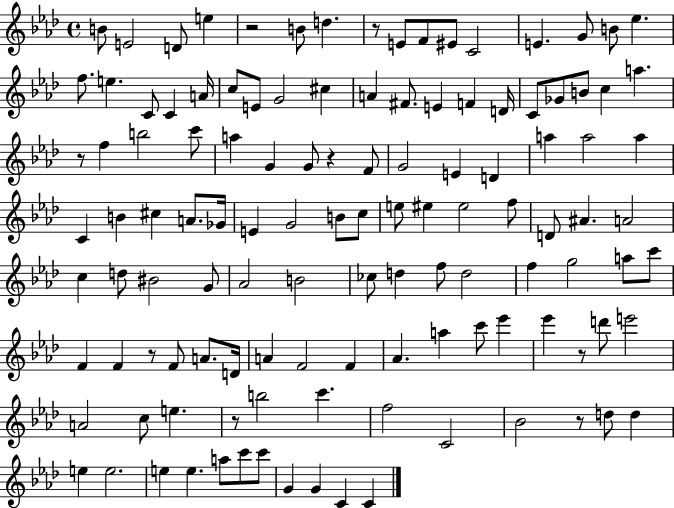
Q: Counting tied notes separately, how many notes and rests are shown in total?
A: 120